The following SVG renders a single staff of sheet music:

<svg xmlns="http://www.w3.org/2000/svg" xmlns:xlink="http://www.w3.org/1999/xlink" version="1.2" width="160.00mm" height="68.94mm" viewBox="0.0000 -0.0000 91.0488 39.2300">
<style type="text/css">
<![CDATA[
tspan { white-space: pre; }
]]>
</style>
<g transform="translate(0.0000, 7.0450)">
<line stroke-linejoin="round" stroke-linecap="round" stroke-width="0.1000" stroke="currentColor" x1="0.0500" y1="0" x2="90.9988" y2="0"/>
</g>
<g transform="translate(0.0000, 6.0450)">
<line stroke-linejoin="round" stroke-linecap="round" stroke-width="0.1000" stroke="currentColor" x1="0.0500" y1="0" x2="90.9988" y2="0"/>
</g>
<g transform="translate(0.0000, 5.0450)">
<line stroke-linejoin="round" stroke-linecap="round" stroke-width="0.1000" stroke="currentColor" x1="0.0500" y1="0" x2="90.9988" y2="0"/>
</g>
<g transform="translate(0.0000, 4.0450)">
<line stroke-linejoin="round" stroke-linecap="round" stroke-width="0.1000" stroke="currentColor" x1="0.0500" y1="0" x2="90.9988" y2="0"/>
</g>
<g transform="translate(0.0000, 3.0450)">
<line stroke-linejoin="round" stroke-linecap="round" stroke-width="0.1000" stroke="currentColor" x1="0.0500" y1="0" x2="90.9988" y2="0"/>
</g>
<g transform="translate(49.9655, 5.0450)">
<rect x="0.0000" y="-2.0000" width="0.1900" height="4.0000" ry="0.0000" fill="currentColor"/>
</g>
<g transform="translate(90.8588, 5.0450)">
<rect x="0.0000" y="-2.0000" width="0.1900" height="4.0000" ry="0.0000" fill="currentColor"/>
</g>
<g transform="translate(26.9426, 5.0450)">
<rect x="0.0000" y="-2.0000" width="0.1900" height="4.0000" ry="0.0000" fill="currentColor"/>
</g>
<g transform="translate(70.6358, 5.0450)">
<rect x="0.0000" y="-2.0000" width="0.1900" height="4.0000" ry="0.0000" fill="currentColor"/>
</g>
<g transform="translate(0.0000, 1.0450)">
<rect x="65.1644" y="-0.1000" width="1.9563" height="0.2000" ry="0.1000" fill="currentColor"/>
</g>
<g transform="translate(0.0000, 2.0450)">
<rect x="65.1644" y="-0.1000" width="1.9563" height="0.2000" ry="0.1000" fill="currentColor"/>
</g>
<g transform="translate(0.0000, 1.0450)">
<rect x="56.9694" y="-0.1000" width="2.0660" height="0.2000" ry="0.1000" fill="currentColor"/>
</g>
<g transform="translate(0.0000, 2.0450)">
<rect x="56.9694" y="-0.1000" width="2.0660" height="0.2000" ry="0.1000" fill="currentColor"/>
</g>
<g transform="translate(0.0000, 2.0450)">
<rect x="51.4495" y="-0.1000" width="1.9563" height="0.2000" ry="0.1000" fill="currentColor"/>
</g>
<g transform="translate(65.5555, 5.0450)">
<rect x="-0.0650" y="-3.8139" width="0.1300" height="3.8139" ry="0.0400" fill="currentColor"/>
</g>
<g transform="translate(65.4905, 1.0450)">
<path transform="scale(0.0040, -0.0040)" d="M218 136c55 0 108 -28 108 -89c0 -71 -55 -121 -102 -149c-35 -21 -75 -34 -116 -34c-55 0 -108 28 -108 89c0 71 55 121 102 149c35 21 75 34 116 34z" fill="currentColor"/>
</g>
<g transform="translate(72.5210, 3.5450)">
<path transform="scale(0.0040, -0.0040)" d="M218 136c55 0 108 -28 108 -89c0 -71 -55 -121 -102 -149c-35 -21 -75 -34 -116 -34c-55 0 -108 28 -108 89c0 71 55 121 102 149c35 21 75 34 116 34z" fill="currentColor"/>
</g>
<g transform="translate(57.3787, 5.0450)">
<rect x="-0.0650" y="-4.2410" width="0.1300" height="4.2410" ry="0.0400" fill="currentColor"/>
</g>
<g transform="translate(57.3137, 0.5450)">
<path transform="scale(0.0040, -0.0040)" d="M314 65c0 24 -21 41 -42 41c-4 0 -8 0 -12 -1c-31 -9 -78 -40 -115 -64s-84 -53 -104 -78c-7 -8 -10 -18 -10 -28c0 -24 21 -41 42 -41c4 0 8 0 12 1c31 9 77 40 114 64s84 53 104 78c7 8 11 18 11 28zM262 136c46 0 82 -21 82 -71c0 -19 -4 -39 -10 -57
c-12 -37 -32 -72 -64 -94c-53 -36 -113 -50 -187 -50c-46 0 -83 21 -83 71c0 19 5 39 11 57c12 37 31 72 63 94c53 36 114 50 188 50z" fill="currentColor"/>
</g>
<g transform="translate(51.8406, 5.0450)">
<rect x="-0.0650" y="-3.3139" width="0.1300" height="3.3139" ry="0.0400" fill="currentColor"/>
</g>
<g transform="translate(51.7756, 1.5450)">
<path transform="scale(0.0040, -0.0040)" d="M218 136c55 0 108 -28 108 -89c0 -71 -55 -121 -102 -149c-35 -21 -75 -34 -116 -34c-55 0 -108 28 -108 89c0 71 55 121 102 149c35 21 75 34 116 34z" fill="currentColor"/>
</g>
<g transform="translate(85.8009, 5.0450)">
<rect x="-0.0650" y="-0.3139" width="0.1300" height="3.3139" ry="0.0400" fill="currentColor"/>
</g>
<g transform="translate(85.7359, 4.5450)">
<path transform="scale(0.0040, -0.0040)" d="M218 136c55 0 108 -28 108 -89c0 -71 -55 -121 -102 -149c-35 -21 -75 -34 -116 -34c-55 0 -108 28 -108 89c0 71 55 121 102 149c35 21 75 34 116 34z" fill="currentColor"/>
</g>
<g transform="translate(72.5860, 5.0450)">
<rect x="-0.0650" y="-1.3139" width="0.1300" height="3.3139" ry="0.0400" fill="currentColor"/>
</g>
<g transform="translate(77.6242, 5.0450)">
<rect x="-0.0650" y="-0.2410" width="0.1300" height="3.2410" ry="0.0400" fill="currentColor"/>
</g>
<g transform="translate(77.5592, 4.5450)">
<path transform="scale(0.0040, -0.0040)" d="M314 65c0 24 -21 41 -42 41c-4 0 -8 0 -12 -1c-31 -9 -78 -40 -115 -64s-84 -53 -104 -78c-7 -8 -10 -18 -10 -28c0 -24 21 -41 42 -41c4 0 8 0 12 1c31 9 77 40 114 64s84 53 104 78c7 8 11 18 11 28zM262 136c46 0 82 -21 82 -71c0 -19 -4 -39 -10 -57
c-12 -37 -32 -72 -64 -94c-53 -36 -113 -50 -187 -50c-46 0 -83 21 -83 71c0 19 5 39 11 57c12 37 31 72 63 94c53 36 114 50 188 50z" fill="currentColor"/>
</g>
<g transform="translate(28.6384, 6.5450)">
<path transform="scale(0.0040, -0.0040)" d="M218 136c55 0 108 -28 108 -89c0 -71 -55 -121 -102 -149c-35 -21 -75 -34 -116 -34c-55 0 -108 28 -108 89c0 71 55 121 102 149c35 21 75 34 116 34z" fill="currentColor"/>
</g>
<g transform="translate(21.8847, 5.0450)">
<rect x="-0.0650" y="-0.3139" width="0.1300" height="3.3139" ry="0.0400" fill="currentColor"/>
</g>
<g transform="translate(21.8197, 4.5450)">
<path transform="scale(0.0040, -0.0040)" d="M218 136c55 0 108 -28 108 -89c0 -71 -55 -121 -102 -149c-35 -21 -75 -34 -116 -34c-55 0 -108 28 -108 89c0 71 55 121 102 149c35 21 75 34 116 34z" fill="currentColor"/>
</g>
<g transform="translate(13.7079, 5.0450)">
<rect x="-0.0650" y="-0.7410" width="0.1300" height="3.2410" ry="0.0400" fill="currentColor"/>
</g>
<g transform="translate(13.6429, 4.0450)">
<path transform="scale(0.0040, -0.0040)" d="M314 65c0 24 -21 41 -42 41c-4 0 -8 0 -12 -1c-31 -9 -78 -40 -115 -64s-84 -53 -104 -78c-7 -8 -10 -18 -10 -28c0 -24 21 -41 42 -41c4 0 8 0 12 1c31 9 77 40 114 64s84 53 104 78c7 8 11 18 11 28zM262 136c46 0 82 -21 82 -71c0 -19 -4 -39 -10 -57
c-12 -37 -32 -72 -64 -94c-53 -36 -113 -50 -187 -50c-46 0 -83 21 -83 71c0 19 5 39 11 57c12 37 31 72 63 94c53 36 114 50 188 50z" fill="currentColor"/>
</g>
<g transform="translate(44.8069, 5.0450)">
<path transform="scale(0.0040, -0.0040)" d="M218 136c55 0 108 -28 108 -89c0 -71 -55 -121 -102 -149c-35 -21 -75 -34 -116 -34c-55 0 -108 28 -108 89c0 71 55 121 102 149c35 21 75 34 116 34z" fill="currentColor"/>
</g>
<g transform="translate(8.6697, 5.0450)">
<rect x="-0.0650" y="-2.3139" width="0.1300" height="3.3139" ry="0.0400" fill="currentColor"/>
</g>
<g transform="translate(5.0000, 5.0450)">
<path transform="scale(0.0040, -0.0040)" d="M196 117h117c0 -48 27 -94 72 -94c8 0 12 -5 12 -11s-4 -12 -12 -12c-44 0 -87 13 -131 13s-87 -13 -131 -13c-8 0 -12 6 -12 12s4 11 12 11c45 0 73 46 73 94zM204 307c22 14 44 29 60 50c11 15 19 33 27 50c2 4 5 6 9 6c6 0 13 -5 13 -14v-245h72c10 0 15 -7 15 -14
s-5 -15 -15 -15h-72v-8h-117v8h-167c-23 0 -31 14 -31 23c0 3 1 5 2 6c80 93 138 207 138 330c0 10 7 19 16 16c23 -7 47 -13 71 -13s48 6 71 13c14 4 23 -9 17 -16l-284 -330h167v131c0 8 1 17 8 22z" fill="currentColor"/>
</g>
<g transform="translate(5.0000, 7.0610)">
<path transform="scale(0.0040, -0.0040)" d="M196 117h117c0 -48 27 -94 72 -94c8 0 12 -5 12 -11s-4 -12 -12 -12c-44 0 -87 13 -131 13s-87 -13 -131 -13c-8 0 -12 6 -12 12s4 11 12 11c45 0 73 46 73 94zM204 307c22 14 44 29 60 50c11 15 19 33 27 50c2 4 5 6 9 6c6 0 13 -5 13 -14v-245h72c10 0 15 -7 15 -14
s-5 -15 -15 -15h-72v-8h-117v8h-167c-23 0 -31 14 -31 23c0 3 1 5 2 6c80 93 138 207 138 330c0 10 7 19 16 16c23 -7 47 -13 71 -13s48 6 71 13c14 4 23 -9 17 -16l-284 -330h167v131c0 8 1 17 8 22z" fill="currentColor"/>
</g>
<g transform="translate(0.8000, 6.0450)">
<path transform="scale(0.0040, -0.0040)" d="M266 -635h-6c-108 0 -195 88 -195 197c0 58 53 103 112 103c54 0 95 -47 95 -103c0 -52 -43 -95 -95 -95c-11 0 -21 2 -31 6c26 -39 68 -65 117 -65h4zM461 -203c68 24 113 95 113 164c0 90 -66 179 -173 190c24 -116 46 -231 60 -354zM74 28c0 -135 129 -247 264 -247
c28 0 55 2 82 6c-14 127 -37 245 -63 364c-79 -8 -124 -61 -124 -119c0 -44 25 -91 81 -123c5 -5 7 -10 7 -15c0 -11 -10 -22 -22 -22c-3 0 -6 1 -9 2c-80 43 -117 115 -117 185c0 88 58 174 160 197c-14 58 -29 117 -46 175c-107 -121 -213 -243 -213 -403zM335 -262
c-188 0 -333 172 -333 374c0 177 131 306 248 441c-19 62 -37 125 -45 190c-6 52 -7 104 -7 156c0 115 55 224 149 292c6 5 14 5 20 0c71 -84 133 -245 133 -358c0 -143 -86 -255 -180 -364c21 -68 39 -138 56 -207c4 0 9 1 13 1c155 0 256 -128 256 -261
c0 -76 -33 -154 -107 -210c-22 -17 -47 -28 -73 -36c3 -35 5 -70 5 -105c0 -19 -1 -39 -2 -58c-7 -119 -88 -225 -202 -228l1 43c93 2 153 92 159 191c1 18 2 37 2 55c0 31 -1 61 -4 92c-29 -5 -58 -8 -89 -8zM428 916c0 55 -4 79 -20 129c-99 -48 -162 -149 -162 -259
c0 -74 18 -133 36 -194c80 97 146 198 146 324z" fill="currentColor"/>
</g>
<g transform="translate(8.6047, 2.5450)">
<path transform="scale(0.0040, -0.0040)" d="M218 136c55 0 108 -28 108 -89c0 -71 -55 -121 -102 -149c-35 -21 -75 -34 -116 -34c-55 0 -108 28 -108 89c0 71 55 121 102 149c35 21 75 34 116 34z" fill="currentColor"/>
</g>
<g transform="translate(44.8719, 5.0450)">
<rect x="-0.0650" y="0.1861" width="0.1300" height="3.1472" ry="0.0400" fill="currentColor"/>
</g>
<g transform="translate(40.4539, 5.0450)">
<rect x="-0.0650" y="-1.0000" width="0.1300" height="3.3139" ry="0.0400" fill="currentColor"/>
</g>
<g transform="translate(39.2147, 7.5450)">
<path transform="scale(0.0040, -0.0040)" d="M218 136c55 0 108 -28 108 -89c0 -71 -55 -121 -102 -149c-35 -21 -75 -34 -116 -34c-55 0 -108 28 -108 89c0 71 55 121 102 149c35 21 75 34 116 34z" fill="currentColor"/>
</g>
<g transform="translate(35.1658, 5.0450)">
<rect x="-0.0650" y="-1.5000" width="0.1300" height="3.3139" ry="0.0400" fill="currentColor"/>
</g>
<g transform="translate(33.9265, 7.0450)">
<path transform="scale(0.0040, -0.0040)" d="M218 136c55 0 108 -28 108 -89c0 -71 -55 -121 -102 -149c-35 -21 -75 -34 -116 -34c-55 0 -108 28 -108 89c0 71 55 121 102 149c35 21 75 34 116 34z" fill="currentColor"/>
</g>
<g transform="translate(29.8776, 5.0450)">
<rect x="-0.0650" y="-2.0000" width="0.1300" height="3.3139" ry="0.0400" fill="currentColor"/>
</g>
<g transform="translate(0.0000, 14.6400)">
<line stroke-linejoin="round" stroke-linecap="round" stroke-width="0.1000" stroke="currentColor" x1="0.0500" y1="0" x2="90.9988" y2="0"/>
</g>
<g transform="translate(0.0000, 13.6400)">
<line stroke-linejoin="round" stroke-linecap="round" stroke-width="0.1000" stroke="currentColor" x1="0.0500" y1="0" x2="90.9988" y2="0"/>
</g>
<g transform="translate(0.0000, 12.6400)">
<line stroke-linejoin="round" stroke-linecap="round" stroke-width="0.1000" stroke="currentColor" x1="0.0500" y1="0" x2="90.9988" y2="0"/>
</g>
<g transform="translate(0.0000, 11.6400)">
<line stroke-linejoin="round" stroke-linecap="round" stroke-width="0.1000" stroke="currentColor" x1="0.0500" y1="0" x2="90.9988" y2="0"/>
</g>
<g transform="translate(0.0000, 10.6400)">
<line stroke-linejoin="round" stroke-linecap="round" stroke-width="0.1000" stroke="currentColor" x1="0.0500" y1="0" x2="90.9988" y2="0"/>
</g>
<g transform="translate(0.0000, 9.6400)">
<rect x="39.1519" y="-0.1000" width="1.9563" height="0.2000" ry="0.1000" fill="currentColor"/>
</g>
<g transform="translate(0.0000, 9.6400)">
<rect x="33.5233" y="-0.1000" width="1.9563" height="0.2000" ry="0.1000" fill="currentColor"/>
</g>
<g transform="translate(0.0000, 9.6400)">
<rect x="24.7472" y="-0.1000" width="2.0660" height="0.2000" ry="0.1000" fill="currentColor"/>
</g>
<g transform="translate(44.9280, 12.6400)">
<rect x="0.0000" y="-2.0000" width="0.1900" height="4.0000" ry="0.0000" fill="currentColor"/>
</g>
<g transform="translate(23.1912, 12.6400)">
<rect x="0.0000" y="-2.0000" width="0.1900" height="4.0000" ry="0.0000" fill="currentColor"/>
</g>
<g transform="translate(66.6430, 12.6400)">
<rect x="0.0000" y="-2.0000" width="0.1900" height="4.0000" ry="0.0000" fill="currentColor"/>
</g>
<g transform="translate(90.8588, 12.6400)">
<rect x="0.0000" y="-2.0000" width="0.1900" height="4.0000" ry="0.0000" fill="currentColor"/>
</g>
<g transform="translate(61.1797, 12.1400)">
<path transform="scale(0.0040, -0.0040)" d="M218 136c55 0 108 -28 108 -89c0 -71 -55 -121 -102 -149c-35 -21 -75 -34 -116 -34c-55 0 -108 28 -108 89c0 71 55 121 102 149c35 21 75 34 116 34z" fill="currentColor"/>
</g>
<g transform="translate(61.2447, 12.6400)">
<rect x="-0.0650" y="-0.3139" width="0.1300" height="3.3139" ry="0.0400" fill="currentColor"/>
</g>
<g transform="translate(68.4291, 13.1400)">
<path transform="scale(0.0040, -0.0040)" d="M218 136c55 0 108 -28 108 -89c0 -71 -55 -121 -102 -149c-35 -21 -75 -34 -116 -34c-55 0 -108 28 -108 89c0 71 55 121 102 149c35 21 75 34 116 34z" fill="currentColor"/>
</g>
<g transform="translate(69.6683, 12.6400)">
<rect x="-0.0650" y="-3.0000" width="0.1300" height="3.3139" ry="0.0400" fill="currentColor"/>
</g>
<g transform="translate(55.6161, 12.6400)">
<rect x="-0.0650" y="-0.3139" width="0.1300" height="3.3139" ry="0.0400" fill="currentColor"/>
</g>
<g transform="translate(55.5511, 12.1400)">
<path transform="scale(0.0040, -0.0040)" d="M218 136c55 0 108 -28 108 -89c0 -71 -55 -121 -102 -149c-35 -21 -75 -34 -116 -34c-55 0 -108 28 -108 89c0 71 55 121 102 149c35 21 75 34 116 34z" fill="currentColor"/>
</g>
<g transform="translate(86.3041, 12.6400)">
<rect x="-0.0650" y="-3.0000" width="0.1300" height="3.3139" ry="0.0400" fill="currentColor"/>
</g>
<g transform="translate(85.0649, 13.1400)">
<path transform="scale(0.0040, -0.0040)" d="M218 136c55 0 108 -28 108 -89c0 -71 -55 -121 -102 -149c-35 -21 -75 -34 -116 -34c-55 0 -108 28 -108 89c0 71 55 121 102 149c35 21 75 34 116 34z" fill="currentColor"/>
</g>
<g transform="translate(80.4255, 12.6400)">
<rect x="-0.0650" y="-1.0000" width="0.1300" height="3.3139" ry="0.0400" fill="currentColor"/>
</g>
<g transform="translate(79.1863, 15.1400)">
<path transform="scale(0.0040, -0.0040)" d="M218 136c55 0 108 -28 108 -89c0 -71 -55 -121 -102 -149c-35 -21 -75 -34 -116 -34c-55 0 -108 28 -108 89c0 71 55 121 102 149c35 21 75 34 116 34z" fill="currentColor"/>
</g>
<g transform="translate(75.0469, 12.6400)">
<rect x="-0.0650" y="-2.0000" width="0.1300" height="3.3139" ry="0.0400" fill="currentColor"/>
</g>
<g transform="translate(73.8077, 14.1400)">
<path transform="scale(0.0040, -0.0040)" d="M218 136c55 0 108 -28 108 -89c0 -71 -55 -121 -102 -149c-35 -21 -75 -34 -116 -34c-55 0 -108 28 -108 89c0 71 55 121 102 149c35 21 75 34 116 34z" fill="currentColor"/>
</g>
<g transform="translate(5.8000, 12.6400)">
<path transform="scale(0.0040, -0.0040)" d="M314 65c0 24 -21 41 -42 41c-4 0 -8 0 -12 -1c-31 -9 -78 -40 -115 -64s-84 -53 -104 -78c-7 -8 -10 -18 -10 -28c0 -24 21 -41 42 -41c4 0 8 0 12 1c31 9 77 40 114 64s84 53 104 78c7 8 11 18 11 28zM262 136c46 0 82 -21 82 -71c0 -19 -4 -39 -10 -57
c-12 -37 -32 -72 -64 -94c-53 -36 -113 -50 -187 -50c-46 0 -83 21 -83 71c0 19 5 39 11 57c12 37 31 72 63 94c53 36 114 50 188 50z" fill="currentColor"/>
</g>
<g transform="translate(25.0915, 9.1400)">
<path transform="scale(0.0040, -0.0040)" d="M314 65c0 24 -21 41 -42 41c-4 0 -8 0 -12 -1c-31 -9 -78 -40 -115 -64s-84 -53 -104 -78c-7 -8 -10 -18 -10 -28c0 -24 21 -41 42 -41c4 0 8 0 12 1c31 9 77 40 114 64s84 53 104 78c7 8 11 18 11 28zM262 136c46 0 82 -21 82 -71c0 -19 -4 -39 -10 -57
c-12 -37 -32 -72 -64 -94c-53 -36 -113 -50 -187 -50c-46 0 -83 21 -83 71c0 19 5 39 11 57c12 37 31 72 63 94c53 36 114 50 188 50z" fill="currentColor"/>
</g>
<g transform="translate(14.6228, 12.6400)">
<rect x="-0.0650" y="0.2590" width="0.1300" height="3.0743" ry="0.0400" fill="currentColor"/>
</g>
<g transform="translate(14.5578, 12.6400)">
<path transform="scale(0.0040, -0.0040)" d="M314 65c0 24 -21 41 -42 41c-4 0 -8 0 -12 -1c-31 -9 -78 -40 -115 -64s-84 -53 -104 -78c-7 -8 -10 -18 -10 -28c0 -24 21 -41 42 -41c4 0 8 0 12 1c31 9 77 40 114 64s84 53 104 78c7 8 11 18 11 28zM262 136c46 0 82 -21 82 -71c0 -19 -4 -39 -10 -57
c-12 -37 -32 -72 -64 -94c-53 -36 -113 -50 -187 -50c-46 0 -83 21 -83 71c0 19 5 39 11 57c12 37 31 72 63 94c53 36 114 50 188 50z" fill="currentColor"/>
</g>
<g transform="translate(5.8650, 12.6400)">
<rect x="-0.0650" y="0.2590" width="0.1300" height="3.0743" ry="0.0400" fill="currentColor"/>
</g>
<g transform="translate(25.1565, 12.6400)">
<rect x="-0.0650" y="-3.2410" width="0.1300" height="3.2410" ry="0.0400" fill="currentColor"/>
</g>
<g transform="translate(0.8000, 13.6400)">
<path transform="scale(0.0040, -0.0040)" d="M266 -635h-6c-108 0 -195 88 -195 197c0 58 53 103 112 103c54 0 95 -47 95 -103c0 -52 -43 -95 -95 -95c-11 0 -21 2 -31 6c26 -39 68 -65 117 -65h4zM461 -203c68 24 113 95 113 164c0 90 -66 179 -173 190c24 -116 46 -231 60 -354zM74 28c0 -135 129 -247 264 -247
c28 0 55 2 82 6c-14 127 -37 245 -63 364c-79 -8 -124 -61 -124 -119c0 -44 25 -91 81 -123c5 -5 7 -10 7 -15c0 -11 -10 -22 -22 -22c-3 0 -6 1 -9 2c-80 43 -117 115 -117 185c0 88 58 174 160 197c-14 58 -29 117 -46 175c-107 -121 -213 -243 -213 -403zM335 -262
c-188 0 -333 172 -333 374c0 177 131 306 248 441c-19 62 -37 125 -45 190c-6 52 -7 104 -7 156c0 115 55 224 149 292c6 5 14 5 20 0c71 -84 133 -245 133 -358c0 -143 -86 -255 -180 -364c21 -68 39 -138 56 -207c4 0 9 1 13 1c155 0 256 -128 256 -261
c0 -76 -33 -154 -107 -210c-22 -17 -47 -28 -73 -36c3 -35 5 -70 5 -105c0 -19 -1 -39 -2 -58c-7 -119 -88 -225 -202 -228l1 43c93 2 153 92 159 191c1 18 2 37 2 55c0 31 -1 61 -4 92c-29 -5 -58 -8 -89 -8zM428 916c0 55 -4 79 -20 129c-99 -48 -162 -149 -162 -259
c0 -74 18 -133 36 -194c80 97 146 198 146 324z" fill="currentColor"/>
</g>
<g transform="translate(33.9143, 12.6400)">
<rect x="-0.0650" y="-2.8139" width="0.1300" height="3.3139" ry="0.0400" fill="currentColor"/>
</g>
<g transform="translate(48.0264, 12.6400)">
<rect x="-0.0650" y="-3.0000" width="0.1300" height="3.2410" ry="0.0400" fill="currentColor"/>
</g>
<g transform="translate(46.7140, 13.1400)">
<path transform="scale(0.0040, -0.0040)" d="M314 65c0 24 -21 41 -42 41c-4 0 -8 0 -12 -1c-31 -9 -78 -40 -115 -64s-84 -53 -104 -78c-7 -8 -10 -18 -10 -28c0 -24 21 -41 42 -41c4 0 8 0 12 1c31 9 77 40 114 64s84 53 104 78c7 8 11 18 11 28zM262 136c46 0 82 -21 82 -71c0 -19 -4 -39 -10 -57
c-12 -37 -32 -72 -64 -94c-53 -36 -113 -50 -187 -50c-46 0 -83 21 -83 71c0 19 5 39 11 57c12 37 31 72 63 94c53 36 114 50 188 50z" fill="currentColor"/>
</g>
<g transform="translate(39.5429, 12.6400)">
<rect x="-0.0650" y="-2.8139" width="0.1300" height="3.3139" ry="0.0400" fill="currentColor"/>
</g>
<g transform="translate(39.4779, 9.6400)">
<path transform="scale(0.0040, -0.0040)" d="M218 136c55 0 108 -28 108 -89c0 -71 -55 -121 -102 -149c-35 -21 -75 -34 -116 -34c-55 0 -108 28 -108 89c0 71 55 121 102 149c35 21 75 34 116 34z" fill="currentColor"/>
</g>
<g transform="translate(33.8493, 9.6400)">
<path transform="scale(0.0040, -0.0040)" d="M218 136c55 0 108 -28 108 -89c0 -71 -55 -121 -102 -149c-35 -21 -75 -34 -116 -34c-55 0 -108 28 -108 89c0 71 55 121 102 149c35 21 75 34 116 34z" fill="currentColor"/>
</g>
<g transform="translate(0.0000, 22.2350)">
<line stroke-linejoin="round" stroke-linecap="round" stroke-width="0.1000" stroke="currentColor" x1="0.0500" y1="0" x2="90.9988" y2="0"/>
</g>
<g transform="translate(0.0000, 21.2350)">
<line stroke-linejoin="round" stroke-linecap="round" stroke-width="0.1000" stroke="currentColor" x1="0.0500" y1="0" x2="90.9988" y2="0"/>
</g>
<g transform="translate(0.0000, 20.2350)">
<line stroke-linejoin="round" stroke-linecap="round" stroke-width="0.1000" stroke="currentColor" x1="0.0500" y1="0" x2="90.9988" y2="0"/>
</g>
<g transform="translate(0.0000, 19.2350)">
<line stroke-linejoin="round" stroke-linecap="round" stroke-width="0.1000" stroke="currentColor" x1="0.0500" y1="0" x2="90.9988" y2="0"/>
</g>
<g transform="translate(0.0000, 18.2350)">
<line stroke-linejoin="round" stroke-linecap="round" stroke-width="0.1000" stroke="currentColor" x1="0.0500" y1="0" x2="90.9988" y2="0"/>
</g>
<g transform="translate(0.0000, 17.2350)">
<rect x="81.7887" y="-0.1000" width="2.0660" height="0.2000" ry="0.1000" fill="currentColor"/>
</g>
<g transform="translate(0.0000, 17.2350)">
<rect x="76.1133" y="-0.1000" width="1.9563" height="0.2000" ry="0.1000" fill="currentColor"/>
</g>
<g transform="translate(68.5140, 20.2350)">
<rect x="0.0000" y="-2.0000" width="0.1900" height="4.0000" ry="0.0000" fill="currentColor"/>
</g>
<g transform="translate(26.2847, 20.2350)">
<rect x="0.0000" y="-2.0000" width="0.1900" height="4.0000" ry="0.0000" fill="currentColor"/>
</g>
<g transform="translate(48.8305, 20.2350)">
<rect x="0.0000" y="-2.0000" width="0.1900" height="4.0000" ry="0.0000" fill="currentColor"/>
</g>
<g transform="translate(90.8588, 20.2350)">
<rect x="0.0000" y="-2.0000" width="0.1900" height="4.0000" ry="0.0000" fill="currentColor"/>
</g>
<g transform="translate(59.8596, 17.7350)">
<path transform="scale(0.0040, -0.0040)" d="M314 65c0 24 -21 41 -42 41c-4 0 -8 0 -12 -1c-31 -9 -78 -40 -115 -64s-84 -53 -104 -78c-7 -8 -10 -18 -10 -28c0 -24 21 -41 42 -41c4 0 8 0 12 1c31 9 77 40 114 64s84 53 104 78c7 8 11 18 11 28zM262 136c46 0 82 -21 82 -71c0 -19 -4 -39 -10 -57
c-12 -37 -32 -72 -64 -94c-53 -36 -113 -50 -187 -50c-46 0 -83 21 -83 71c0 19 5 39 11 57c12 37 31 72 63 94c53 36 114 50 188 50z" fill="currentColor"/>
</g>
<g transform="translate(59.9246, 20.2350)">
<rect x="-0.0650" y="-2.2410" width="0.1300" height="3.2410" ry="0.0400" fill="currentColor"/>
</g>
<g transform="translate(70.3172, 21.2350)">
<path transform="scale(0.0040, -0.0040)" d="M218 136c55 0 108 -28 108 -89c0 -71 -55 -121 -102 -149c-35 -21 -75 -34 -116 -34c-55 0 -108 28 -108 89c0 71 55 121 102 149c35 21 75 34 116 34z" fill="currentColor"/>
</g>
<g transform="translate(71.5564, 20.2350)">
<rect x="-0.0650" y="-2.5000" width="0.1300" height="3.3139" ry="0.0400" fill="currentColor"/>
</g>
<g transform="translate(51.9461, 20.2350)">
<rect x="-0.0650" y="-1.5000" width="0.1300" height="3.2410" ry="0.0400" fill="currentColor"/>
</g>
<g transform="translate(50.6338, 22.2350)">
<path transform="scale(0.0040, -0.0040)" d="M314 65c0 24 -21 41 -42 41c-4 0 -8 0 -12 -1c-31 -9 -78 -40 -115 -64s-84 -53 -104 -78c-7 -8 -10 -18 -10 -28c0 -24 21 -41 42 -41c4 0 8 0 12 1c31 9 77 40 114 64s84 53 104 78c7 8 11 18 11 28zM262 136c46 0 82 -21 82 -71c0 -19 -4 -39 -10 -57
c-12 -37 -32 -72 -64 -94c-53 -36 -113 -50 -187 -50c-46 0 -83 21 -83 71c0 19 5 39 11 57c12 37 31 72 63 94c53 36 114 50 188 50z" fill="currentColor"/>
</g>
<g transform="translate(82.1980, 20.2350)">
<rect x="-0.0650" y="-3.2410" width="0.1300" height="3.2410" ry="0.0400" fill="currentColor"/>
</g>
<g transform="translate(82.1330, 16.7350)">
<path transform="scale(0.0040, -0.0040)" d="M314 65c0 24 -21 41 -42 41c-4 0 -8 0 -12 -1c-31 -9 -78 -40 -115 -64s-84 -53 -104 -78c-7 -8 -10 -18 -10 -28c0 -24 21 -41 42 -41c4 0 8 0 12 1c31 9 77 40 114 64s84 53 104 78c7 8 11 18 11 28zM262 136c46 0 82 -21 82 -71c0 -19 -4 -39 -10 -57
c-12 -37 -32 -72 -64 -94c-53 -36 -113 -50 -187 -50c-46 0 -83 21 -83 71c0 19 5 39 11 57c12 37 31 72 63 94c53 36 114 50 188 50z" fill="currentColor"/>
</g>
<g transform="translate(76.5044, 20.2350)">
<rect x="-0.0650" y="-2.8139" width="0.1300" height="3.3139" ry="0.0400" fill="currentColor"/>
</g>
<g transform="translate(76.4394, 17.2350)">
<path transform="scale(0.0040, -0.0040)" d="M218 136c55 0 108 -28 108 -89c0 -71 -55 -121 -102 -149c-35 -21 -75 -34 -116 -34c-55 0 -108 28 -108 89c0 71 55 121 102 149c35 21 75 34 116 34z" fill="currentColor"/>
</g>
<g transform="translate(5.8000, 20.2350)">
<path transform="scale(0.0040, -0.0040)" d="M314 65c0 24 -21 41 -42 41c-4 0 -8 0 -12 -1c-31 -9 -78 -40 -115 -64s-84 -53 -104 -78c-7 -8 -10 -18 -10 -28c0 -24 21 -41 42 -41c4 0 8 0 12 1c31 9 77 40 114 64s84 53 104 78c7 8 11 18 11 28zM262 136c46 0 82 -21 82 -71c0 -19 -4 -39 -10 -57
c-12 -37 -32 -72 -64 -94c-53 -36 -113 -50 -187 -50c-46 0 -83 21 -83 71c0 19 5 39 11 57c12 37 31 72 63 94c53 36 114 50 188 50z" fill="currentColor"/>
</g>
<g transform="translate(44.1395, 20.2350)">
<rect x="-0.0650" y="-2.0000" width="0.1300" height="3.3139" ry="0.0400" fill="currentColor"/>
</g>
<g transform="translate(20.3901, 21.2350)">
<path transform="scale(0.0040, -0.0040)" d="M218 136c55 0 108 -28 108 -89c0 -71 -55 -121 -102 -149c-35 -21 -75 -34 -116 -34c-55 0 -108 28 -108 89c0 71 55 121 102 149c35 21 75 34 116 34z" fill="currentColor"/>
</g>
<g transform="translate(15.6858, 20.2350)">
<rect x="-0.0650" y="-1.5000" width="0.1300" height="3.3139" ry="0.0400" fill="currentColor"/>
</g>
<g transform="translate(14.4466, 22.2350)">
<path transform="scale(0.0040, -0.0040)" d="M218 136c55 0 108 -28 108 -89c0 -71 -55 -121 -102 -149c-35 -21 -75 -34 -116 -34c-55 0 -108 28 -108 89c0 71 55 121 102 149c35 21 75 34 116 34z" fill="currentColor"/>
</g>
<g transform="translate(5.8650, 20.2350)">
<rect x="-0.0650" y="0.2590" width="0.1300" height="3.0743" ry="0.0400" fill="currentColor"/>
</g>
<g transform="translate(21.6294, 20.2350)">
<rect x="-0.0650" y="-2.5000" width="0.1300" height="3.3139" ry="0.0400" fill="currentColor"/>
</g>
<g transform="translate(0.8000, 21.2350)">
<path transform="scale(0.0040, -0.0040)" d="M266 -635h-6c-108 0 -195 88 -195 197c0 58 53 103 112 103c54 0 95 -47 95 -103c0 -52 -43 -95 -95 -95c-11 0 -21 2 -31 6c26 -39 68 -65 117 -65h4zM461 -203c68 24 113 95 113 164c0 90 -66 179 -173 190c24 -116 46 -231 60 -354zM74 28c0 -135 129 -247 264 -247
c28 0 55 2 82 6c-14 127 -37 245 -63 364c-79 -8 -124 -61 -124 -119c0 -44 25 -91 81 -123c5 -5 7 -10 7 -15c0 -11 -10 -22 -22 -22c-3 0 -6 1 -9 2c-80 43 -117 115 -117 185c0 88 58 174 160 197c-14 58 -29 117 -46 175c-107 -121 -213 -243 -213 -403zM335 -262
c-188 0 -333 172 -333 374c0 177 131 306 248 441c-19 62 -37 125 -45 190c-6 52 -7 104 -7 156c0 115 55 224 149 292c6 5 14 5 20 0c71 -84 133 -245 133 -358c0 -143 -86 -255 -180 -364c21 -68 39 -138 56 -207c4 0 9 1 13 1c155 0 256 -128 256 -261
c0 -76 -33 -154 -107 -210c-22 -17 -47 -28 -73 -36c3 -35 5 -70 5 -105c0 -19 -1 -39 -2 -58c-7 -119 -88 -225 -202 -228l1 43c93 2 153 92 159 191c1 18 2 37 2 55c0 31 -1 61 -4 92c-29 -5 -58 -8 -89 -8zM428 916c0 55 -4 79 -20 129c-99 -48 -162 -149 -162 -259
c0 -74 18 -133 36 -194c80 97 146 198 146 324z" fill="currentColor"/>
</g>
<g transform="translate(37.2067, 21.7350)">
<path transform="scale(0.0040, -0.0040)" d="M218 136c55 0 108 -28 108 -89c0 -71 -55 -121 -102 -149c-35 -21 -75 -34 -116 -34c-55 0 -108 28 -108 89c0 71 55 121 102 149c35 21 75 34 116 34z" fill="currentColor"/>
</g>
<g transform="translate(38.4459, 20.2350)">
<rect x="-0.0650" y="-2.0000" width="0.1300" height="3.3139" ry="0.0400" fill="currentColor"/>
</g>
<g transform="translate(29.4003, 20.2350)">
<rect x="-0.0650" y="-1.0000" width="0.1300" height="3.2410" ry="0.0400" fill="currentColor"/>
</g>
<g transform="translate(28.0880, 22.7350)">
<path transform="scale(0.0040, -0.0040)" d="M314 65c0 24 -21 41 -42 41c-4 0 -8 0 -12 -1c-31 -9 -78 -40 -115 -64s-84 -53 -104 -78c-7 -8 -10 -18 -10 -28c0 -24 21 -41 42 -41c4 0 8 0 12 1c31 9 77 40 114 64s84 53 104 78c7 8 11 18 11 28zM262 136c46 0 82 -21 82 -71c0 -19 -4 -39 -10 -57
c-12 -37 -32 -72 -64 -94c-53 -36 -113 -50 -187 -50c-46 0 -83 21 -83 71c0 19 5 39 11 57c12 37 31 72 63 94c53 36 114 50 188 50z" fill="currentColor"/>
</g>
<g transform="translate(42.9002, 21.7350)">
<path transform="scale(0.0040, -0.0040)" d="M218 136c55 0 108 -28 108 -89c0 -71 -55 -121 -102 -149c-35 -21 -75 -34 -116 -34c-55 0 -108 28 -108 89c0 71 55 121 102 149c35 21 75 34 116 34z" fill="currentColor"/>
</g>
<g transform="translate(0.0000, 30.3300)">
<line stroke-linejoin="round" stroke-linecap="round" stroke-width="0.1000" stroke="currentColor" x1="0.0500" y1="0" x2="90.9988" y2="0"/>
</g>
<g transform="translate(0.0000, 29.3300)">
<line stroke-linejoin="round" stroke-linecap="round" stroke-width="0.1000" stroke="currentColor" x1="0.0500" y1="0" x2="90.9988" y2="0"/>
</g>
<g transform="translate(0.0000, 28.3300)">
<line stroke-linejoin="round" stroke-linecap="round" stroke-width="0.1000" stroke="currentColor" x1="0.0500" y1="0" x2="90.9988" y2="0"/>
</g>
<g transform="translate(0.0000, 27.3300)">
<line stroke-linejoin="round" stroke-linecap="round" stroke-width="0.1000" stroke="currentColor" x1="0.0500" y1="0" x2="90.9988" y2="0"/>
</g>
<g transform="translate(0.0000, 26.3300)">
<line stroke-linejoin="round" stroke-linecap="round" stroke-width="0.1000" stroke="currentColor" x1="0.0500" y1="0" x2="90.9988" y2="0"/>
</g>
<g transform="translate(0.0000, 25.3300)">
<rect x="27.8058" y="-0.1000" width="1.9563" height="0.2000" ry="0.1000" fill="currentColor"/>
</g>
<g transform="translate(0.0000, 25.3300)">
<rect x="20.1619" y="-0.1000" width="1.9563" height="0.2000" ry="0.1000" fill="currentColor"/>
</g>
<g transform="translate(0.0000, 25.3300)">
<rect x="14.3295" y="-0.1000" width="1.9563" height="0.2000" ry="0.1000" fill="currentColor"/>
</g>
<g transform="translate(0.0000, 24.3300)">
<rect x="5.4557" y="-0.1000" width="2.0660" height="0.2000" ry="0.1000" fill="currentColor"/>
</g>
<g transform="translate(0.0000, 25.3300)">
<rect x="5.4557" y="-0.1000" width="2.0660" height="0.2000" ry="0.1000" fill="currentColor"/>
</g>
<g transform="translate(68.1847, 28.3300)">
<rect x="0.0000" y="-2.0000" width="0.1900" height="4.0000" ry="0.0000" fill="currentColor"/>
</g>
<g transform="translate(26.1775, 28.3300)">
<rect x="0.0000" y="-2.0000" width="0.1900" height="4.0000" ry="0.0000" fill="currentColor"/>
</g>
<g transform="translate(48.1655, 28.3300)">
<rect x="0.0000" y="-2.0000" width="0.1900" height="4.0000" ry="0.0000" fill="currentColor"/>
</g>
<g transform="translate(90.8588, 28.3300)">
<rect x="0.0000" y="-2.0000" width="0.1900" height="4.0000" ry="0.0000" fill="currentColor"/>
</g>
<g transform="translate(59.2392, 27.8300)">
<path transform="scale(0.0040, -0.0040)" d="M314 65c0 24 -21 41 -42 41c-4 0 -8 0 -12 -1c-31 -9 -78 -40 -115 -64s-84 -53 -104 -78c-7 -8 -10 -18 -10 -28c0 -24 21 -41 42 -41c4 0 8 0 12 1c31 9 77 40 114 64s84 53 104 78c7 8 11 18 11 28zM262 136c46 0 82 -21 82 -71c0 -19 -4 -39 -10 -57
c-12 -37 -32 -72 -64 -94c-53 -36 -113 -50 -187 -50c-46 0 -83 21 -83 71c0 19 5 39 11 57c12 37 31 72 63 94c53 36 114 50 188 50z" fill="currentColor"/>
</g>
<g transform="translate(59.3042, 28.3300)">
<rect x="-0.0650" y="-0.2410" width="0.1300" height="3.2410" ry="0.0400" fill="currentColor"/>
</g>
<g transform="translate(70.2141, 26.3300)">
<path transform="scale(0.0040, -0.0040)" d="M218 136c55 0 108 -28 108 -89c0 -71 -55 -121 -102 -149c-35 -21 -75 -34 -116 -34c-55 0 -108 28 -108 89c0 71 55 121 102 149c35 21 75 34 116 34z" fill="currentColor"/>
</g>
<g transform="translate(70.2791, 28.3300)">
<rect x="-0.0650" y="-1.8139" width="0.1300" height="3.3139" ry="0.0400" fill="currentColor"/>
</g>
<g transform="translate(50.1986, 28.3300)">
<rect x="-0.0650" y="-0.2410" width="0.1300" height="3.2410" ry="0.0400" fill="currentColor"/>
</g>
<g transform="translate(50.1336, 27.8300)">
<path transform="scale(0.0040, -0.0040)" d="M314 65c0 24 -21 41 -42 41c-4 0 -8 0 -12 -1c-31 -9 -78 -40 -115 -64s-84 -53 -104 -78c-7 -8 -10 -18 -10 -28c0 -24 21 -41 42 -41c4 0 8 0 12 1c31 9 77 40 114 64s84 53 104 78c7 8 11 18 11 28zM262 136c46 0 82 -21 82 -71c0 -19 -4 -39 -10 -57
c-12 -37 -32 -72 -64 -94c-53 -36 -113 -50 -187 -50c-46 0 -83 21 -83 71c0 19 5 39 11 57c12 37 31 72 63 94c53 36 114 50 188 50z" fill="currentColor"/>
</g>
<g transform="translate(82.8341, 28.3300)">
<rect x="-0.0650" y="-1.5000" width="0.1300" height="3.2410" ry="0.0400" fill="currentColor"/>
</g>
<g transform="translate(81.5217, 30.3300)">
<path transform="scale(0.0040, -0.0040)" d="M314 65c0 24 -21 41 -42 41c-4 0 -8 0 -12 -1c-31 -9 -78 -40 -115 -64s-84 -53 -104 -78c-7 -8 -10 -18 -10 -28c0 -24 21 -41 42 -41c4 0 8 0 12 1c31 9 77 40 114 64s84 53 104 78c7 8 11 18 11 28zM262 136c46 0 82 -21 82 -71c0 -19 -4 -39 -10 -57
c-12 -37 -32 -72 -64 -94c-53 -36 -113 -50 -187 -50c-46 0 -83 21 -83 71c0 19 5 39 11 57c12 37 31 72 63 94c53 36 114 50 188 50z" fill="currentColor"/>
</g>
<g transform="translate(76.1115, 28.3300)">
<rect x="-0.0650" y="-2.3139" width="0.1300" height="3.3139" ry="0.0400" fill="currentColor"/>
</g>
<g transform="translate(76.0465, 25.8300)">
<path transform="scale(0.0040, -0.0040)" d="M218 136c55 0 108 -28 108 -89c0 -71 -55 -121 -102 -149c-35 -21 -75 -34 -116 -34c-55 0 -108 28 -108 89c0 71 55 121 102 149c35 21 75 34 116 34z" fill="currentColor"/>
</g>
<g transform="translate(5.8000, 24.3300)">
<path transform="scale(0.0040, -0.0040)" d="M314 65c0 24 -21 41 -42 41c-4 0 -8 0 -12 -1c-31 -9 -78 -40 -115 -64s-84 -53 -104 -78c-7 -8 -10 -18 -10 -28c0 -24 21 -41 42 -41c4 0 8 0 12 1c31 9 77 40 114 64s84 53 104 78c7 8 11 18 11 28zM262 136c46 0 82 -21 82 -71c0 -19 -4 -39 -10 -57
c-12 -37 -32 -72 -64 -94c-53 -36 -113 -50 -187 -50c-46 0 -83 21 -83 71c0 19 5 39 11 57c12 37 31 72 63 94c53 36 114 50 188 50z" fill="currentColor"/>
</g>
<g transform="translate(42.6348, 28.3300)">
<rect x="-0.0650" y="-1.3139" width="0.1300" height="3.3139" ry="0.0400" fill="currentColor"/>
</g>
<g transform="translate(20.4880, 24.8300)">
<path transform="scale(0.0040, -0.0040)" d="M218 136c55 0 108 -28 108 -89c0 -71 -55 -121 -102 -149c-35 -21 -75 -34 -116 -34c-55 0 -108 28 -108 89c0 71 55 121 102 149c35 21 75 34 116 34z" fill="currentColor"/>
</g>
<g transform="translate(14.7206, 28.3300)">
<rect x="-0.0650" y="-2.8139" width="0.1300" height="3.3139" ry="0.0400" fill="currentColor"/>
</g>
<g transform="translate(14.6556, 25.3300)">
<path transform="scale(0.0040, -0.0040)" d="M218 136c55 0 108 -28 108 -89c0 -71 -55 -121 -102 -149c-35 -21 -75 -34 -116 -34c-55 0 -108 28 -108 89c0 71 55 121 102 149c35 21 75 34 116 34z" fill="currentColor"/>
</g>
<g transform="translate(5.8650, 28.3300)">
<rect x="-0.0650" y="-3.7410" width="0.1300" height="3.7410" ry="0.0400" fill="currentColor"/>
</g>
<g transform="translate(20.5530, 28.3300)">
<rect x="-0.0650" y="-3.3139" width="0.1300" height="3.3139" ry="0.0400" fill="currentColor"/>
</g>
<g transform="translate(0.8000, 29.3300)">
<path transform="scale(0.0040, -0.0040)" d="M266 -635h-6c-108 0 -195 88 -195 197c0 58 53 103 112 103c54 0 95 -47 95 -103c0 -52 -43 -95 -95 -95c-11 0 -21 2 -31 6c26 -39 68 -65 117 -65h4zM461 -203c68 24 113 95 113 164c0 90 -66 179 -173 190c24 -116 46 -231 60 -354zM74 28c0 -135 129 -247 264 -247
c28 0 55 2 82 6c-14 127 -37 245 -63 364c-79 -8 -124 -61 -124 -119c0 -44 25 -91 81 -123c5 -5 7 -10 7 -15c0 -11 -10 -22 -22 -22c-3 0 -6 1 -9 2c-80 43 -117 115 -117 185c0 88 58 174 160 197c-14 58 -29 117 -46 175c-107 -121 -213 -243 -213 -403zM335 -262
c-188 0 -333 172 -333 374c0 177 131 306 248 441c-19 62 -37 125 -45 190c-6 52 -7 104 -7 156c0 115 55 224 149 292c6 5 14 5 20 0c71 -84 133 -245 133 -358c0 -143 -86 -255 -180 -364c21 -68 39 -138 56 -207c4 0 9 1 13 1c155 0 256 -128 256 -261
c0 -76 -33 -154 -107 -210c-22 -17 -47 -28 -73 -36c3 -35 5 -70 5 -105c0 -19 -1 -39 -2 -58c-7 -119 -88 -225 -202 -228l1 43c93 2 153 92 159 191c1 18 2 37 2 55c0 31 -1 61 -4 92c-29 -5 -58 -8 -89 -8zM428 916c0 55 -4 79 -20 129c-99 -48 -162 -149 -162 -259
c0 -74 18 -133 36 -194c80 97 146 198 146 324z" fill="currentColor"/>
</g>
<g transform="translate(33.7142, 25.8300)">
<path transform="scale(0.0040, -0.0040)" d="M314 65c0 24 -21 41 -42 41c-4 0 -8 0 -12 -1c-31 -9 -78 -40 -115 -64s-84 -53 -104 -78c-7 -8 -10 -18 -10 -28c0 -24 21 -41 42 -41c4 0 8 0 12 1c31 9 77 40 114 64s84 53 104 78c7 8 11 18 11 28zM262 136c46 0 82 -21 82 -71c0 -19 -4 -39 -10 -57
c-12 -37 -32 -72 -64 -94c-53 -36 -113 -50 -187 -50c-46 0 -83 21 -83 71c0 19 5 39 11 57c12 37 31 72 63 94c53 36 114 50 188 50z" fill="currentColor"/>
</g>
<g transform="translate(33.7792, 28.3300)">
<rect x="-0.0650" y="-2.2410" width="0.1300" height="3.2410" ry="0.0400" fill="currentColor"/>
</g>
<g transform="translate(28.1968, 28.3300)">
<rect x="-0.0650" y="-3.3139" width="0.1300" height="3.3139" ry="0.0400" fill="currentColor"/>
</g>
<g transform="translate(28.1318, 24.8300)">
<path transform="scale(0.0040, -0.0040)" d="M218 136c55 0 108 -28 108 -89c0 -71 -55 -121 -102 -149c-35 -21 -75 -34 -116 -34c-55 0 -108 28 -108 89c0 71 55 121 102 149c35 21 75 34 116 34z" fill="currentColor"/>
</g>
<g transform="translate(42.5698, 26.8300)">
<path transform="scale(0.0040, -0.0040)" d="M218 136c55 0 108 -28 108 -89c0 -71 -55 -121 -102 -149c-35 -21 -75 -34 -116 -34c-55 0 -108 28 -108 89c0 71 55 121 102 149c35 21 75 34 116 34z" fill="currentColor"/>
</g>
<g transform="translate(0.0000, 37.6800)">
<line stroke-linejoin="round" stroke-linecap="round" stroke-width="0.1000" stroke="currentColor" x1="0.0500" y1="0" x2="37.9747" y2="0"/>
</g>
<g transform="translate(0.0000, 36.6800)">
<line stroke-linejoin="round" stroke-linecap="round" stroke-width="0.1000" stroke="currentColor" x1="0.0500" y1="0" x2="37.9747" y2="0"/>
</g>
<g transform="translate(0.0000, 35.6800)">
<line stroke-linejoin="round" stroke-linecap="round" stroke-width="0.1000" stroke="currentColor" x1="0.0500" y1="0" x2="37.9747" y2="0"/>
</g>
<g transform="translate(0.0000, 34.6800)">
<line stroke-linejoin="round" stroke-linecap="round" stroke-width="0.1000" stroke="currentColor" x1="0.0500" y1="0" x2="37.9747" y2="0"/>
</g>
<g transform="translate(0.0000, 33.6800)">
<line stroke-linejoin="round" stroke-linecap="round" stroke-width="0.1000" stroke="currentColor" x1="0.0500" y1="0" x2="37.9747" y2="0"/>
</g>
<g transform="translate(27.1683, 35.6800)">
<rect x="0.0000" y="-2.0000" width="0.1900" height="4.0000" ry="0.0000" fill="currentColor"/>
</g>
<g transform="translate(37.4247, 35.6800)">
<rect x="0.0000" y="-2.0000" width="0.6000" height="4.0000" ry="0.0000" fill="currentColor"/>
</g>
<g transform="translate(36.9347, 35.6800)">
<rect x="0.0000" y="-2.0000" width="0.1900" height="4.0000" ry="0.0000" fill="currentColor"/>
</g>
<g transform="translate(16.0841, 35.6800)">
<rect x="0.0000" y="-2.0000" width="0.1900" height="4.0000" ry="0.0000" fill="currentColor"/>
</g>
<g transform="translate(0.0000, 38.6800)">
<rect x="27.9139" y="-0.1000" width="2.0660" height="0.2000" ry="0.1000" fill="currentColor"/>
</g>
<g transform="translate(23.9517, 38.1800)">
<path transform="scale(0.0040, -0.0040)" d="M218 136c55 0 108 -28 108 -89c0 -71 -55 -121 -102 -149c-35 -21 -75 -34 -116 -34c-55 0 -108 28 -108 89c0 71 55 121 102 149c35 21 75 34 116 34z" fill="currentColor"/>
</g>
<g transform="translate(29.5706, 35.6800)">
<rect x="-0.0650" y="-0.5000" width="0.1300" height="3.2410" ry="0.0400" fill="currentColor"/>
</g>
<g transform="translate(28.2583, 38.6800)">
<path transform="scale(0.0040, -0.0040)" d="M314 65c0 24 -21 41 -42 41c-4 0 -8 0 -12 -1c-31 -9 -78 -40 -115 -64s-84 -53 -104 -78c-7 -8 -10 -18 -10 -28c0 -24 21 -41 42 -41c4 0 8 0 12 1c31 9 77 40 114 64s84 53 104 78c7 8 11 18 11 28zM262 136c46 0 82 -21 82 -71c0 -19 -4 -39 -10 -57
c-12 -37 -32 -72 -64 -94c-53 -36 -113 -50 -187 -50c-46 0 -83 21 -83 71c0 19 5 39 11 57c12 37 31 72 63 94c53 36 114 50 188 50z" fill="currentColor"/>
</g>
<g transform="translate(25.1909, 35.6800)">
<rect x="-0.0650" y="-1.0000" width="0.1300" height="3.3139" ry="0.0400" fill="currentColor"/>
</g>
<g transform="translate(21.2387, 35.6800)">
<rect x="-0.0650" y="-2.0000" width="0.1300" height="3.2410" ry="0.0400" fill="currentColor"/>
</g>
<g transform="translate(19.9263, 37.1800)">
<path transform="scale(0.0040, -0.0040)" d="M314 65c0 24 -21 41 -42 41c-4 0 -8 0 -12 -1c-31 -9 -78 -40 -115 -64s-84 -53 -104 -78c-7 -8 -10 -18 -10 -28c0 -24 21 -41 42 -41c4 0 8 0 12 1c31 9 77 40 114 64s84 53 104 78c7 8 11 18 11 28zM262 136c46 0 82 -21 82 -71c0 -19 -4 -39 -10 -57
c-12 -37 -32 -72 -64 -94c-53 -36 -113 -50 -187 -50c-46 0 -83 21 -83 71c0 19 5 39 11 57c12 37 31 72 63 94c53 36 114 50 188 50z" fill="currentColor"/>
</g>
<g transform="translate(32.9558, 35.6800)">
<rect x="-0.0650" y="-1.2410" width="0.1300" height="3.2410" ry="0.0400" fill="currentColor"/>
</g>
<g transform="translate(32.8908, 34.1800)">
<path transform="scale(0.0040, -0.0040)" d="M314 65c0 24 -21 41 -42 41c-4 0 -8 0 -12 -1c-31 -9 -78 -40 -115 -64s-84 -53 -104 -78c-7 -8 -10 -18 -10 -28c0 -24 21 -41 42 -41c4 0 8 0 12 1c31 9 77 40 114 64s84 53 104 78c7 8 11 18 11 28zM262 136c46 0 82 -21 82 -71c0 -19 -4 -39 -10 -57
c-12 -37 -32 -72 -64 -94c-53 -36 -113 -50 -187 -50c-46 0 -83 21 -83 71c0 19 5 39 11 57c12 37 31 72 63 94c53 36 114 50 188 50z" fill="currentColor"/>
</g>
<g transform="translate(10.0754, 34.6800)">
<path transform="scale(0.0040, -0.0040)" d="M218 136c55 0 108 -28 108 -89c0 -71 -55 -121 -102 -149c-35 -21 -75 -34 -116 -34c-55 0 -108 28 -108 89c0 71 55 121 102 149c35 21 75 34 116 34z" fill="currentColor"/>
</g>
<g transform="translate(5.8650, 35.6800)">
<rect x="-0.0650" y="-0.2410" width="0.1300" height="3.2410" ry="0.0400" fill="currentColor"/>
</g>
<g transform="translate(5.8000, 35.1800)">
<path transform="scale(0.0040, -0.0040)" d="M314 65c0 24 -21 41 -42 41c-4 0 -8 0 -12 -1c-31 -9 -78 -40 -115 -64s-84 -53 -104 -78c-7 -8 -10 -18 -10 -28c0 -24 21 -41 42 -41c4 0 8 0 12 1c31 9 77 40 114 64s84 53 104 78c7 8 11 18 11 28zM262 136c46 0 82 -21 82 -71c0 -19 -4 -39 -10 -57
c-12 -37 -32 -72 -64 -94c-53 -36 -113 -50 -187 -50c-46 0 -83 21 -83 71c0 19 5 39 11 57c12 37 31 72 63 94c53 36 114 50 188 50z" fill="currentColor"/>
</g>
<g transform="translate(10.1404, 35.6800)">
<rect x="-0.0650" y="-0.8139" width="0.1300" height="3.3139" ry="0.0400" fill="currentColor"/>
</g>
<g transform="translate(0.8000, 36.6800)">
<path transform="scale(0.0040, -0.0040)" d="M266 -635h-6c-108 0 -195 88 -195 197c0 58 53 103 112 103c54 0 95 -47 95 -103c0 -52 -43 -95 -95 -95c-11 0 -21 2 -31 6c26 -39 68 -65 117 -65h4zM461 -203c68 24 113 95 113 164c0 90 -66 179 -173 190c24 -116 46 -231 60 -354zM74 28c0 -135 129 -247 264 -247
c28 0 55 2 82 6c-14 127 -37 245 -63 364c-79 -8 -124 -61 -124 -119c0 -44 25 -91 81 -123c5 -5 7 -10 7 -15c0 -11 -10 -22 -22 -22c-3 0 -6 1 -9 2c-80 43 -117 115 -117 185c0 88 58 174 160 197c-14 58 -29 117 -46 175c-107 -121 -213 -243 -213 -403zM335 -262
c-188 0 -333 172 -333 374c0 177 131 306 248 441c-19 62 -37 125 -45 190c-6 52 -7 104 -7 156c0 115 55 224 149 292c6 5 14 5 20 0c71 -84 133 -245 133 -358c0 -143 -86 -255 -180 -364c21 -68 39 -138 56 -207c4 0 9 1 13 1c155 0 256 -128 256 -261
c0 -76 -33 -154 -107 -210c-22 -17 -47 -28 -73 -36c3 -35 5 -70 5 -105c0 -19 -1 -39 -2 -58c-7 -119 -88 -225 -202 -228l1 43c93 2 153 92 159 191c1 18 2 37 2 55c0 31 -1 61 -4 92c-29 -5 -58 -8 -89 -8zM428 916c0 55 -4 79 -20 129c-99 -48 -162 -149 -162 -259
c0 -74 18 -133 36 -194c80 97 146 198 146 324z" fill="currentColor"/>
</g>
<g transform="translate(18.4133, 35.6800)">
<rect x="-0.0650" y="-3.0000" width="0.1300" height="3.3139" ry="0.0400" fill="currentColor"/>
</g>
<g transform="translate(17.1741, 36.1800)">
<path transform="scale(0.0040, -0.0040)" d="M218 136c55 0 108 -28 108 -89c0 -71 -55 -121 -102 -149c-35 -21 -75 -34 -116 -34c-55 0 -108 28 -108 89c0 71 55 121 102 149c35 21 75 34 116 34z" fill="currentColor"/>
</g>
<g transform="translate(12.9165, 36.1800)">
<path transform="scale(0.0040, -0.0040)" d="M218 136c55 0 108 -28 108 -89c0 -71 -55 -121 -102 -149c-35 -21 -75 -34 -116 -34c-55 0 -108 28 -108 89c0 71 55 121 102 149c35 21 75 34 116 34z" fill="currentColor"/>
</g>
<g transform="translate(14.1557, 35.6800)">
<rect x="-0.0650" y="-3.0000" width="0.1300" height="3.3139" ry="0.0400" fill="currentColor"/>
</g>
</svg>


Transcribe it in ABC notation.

X:1
T:
M:4/4
L:1/8
K:C
g2 d4 c2 | F2 E2 D2 B2 | b2 d'4 c'2 | e2 c4 c2 |
B4 B4 | b4 a2 a2 | A4 c2 c2 | A2 F2 D2 A2 |
B4 E2 G2 | D4 F2 F2 | E4 g4 | G2 a2 b4 |
c'4 a2 b2 | b2 g4 e2 | c4 c4 | f2 g2 E4 |
c4 d2 A2 | A2 F4 D2 | C4 e4 |]